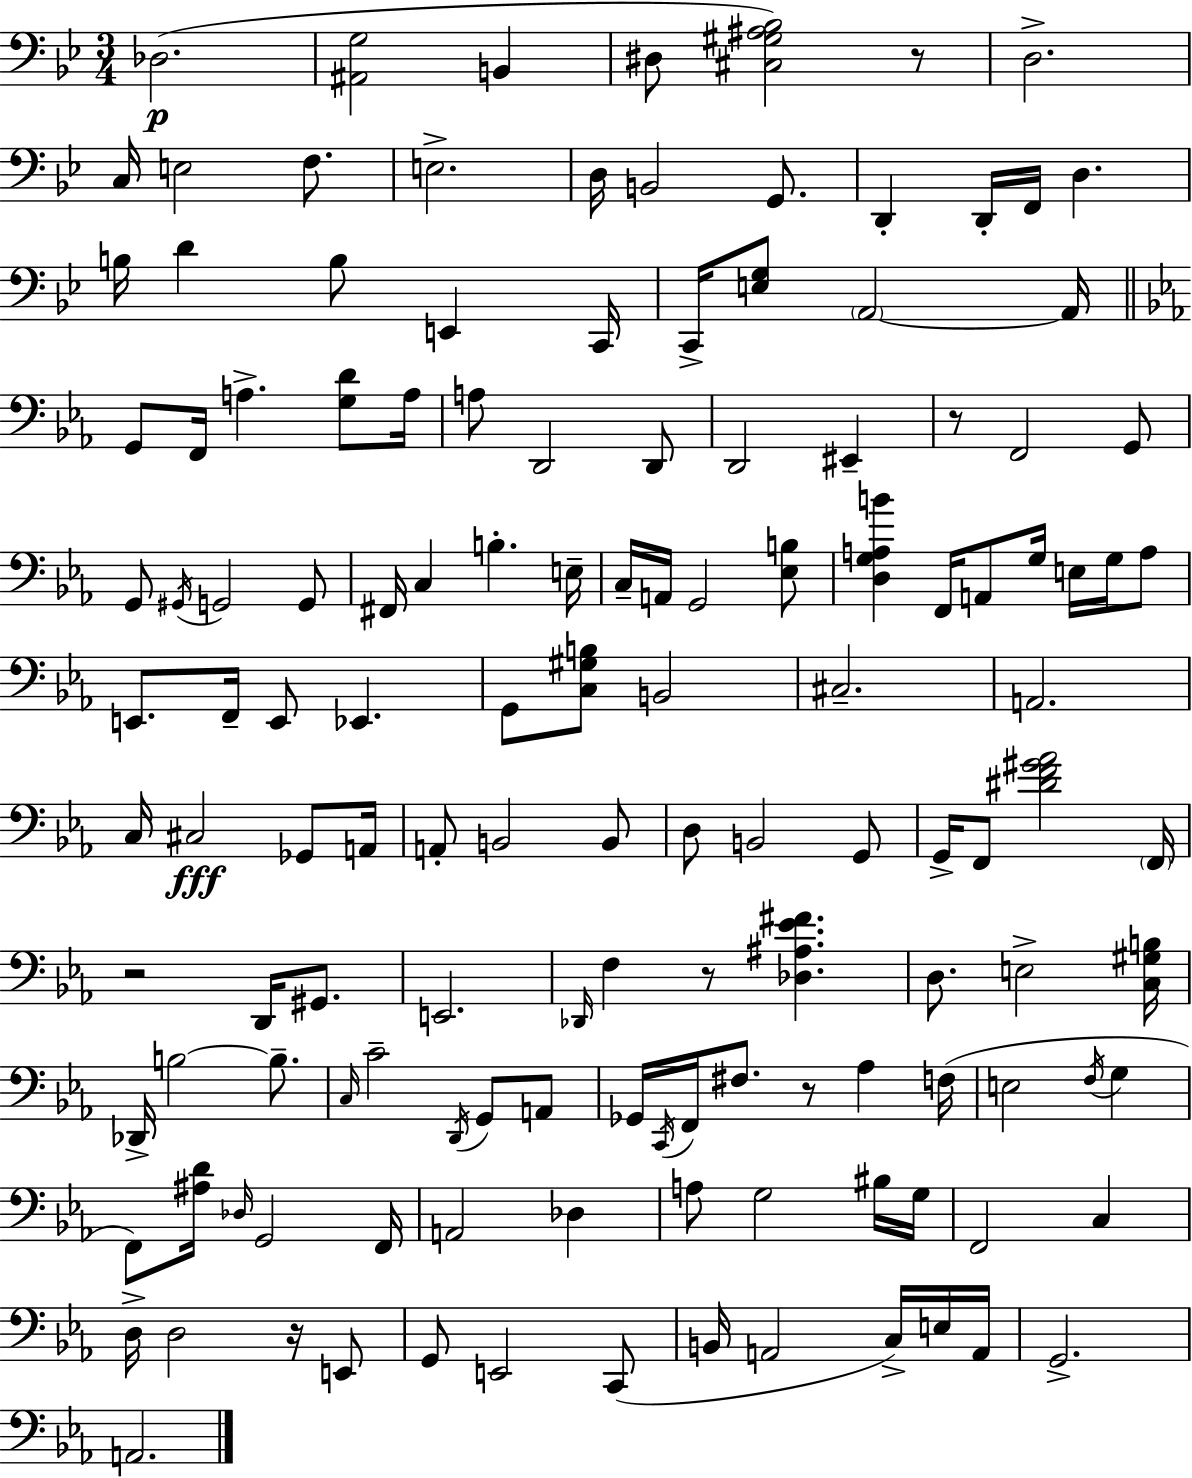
{
  \clef bass
  \numericTimeSignature
  \time 3/4
  \key g \minor
  des2.(\p | <ais, g>2 b,4 | dis8 <cis gis ais bes>2) r8 | d2.-> | \break c16 e2 f8. | e2.-> | d16 b,2 g,8. | d,4-. d,16-. f,16 d4. | \break b16 d'4 b8 e,4 c,16 | c,16-> <e g>8 \parenthesize a,2~ a,16 | \bar "||" \break \key c \minor g,8 f,16 a4.-> <g d'>8 a16 | a8 d,2 d,8 | d,2 eis,4-- | r8 f,2 g,8 | \break g,8 \acciaccatura { gis,16 } g,2 g,8 | fis,16 c4 b4.-. e16-- | c16-- a,16 g,2 <ees b>8 | <d g a b'>4 f,16 a,8 g16 e16 g16 a8 | \break e,8. f,16-- e,8 ees,4. | g,8 <c gis b>8 b,2 | cis2.-- | a,2. | \break c16 cis2\fff ges,8 a,16 | a,8-. b,2 b,8 | d8 b,2 g,8 | g,16-> f,8 <dis' f' gis' aes'>2 \parenthesize f,16 | \break r2 d,16 gis,8. | e,2. | \grace { des,16 } f4 r8 <des ais ees' fis'>4. | d8. e2-> <c gis b>16 | \break des,16-> b2~ b8.-- | \grace { c16 } c'2-- \acciaccatura { d,16 } g,8 a,8 | ges,16 \acciaccatura { c,16 } f,16 fis8. r8 aes4 f16( | e2 \acciaccatura { f16 } g4 | \break f,8) <ais d'>16 \grace { des16 } g,2 f,16 | a,2 des4 | a8 g2 bis16 g16 | f,2 c4 | \break d16-> d2 r16 e,8 | g,8 e,2 c,8( | b,16 a,2 c16->) e16 a,16 | g,2.-> | \break a,2. | \bar "|."
}